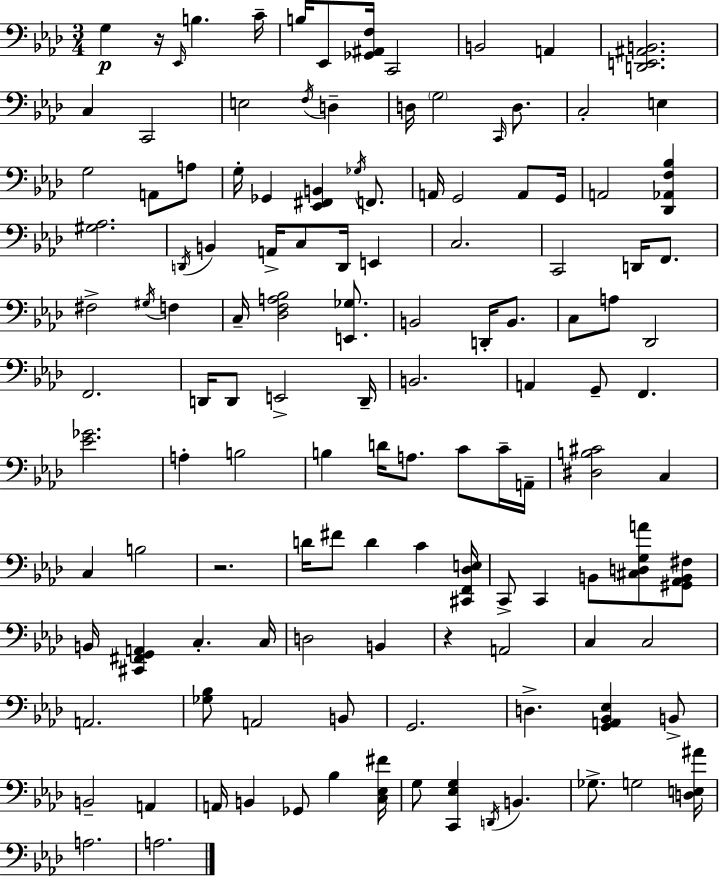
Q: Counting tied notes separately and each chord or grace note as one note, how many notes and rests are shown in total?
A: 127